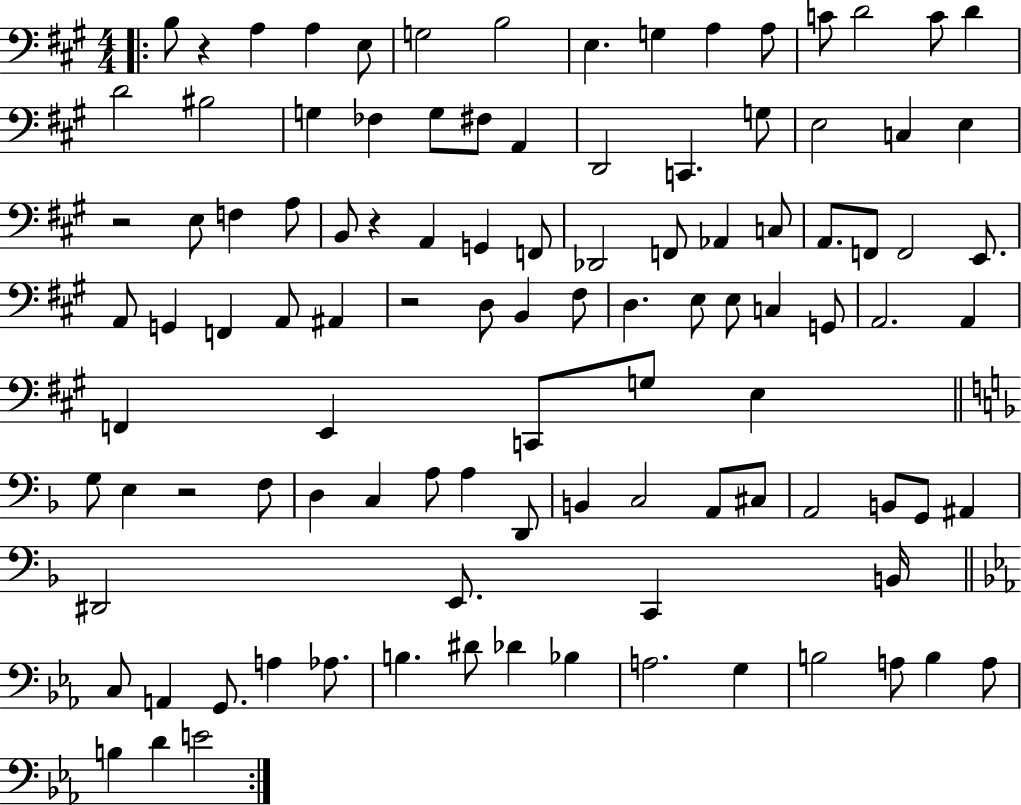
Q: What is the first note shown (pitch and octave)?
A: B3